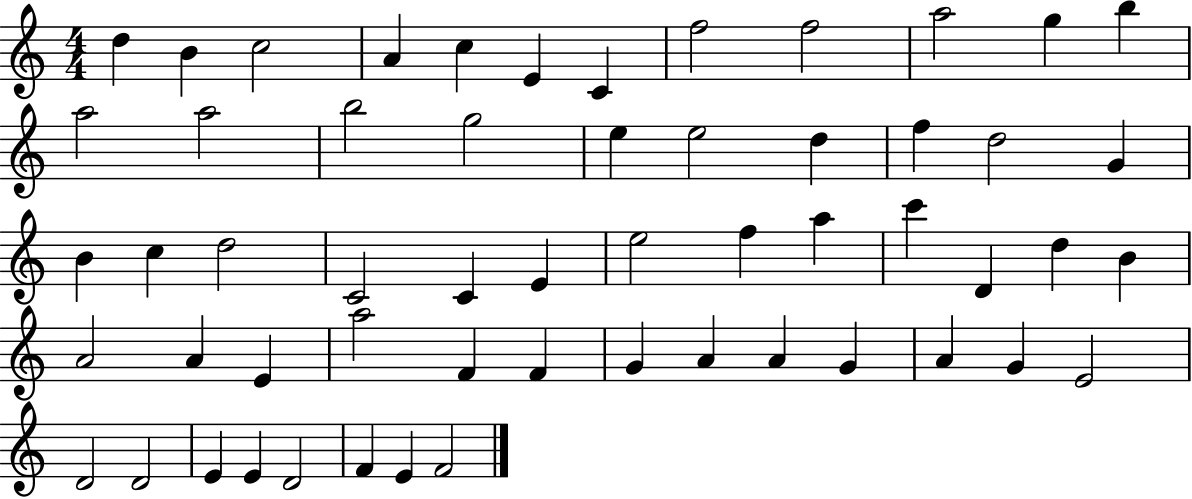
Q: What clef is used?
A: treble